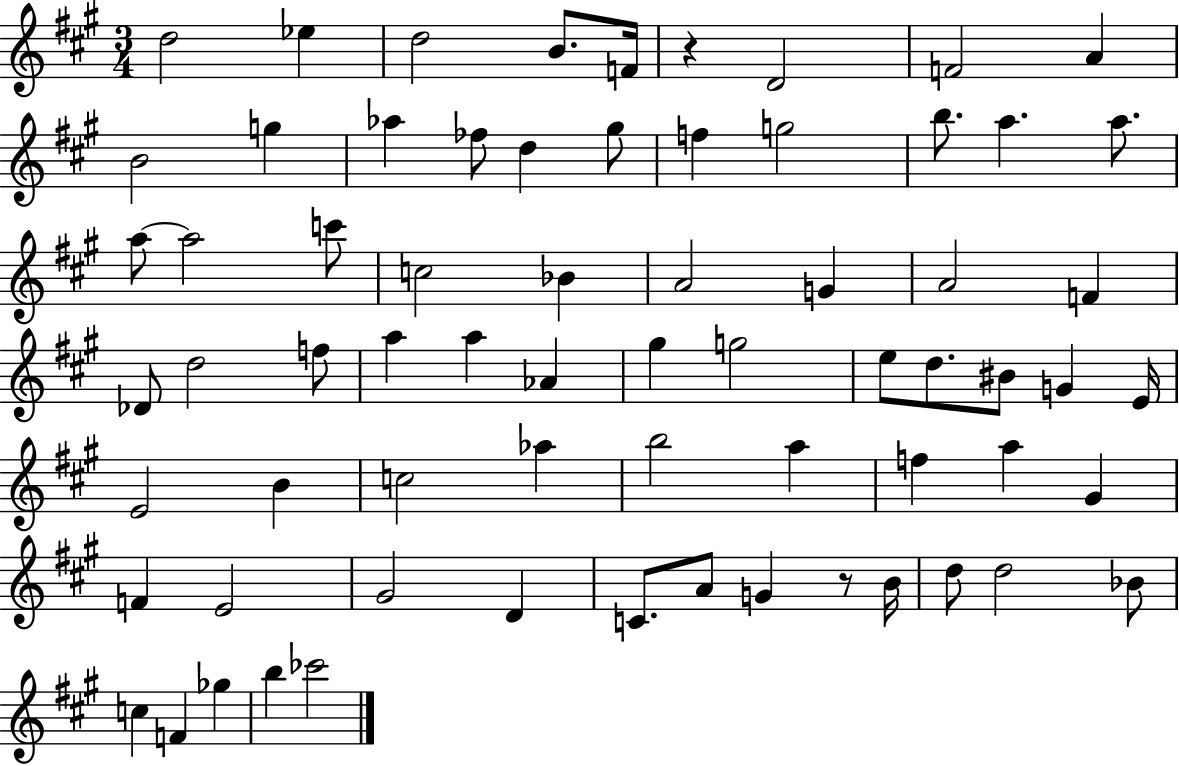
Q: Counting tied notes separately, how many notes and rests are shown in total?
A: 68